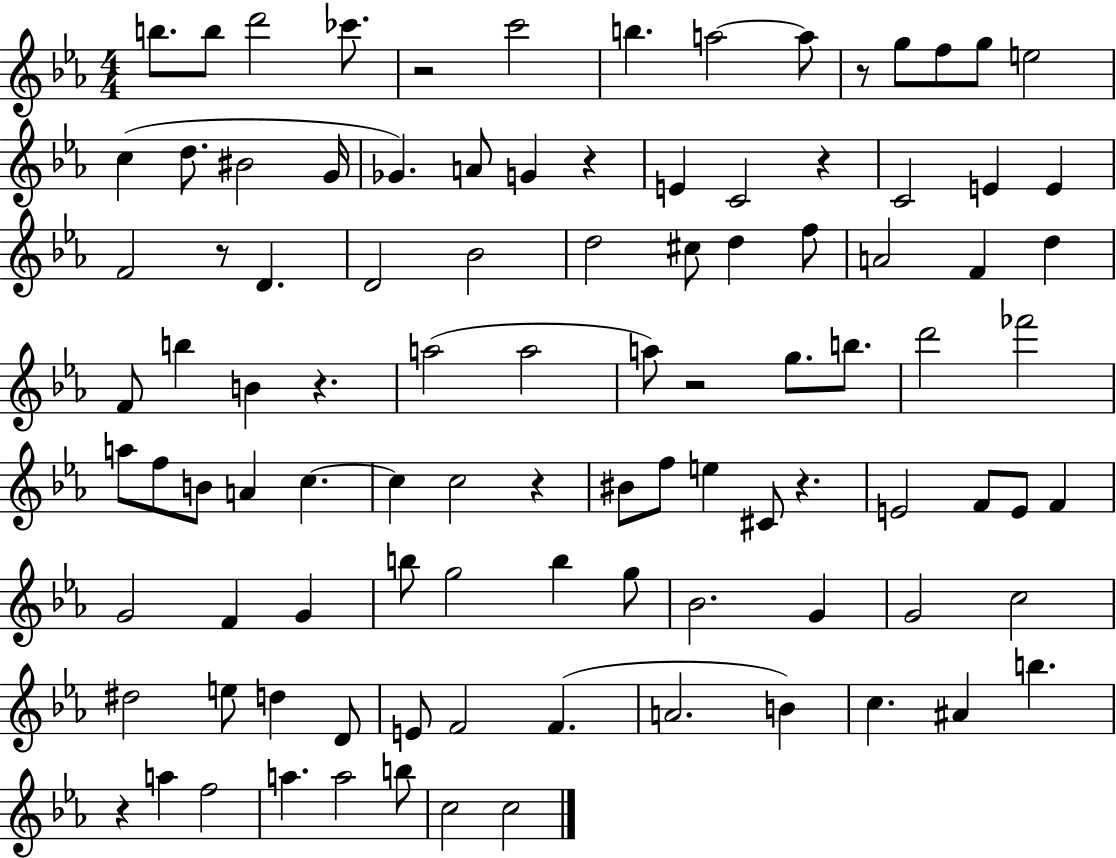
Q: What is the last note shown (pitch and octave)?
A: C5